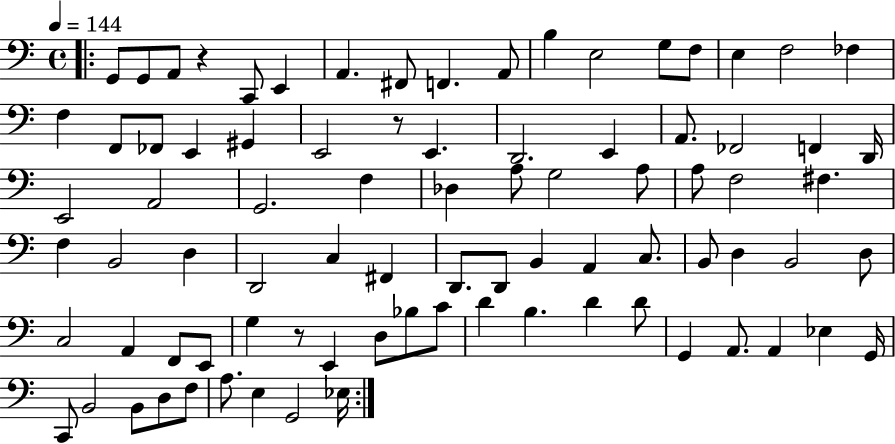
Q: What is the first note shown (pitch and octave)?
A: G2